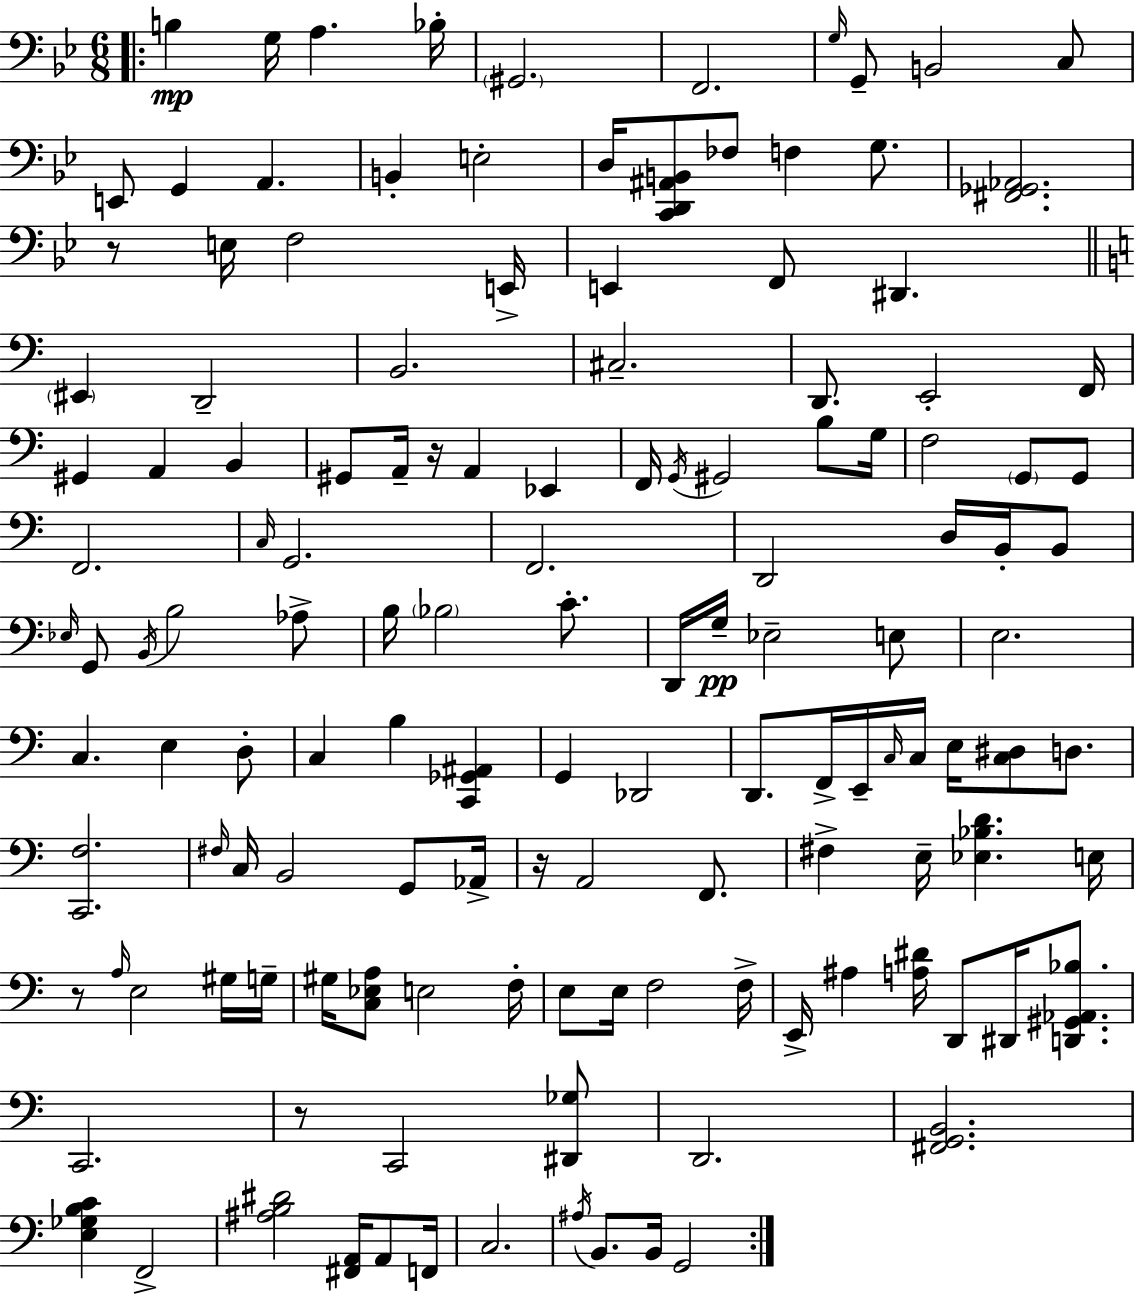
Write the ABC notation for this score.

X:1
T:
M:6/8
L:1/8
K:Bb clef=bass
|: !mp!=B,2 G,/2 A,3 ._B,/2 | ^G,,6 | F,,6 | {G,/2} !tenuto!G,, =B,,4 C, |
=E,, G,,2 A,,3 | .=B,,2 .=E,4 | D,/2 [C,,D,,^A,,=B,,] _F, =F,2 G,3/2 | [^F,,_G,,_A,,]6 |
z =E,/2 F,4 !accent!=E,,/2 | =E,,2 F,, ^D,,3 ||
K:Am clef=bass
^E,,2 !tenuto!D,,4 | B,,6 | !tenuto!^C,6 | D,,3/2 .E,,4 F,,/2 |
^G,,2 A,,2 B,,2 | ^G,, !tenuto!A,,/2 z/2 A,,2 _E,,2 | F,,/2 {/G,,/2} ^G,,4 B, =G,/2 | F,4 G,, G,, |
F,,6 | {C,/2} G,,6 | F,,6 | D,,4 D,/2 .B,,/2 B,, |
{_E,/2} G,, {/B,,/2} B,4 !accent!_A, | B,/2 _B,4 .C3/2 | D,,/2 !pp!!tenuto!G,/2 !tenuto!_E,4 =E, | E,6 |
C,3 E,2 .D, | C,2 B,2 [C,,_G,,^A,,]2 | G,,2 _D,,4 | D,,3/2 !accent!F,,/2 !tenuto!E,,/2 {C,/2} C,/2 E,/2 [C,^D,] =D,3/2 |
[C,,F,]6 | {^F,/2} C,/2 B,,4 G,, !accent!_A,,/2 | z/2 A,,4 F,,3/2 | !accent!^F,2 !tenuto!E,/2 [_E,_B,D]3 =E,/2 |
z {A,/2} E,4 ^G,/2 !tenuto!=G,/2 | ^G,/2 [C,_E,A,] =E,4 .F,/2 | E, E,/2 F,4 !accent!F,/2 | !accent!E,,/2 ^A,2 [=A,^D]/2 =D,, ^D,,/2 [=D,,^G,,_A,,_B,]3/2 |
C,,6 | z C,,4 [^D,,_G,] | D,,6 | [^F,,G,,B,,]6 |
[E,_G,B,C]2 !accent!F,,4 | [^A,B,^D]4 [^F,,=A,,]/2 =A,, =F,,/2 | C,6 | {/^A,/2} B,,3/2 B,,/2 G,,4 :|